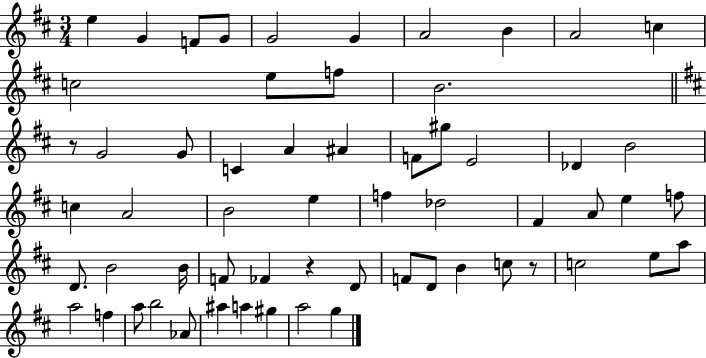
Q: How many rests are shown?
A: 3